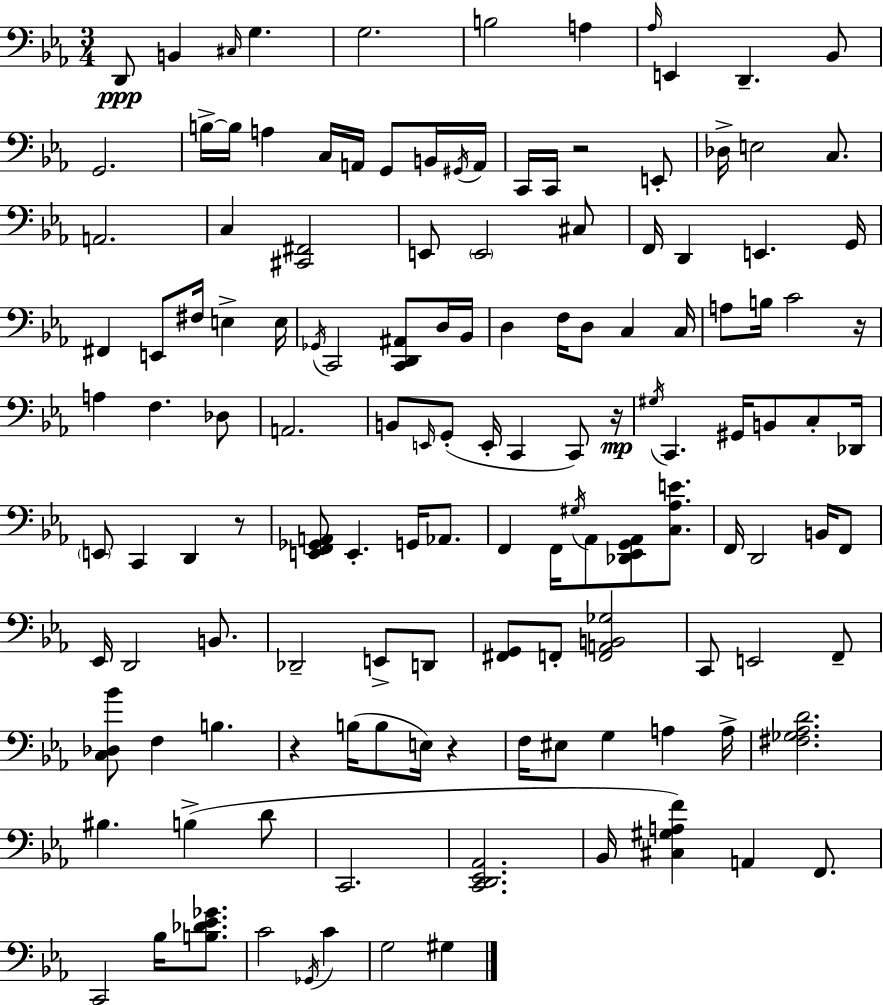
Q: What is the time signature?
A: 3/4